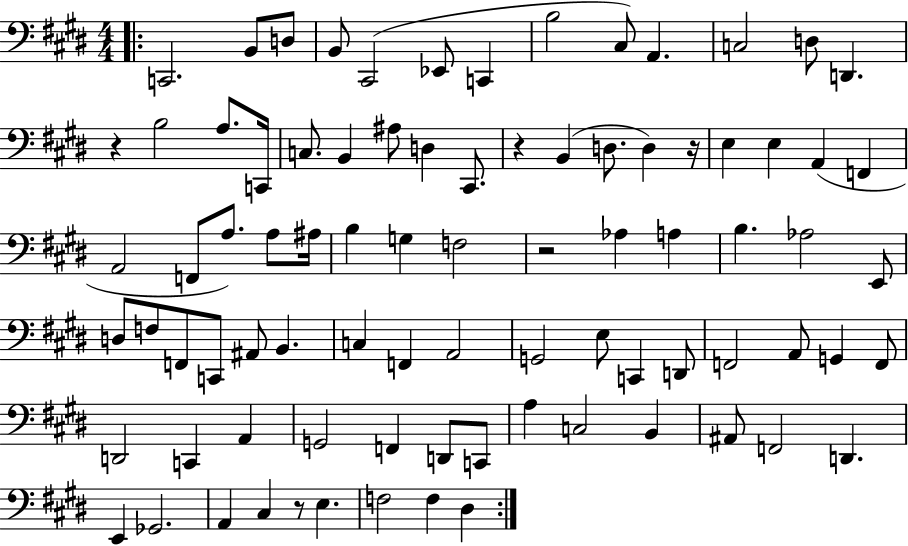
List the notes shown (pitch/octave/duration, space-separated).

C2/h. B2/e D3/e B2/e C#2/h Eb2/e C2/q B3/h C#3/e A2/q. C3/h D3/e D2/q. R/q B3/h A3/e. C2/s C3/e. B2/q A#3/e D3/q C#2/e. R/q B2/q D3/e. D3/q R/s E3/q E3/q A2/q F2/q A2/h F2/e A3/e. A3/e A#3/s B3/q G3/q F3/h R/h Ab3/q A3/q B3/q. Ab3/h E2/e D3/e F3/e F2/e C2/e A#2/e B2/q. C3/q F2/q A2/h G2/h E3/e C2/q D2/e F2/h A2/e G2/q F2/e D2/h C2/q A2/q G2/h F2/q D2/e C2/e A3/q C3/h B2/q A#2/e F2/h D2/q. E2/q Gb2/h. A2/q C#3/q R/e E3/q. F3/h F3/q D#3/q